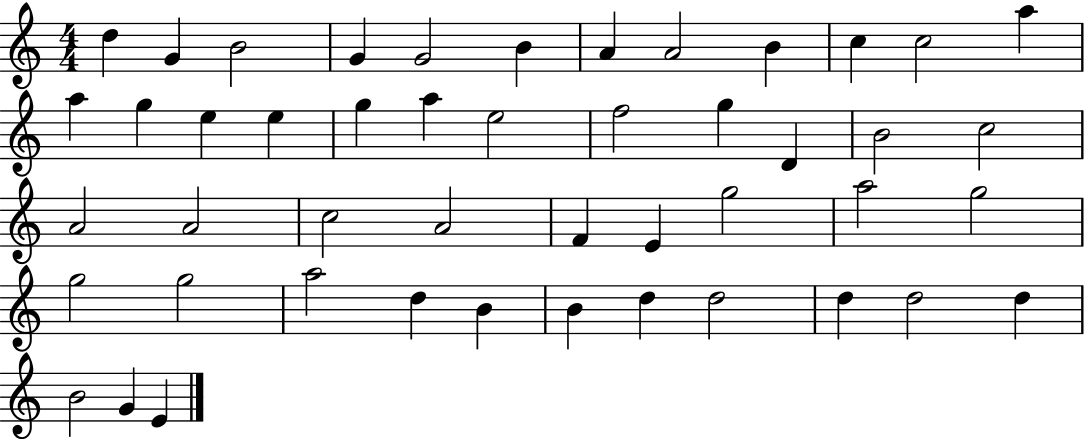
D5/q G4/q B4/h G4/q G4/h B4/q A4/q A4/h B4/q C5/q C5/h A5/q A5/q G5/q E5/q E5/q G5/q A5/q E5/h F5/h G5/q D4/q B4/h C5/h A4/h A4/h C5/h A4/h F4/q E4/q G5/h A5/h G5/h G5/h G5/h A5/h D5/q B4/q B4/q D5/q D5/h D5/q D5/h D5/q B4/h G4/q E4/q